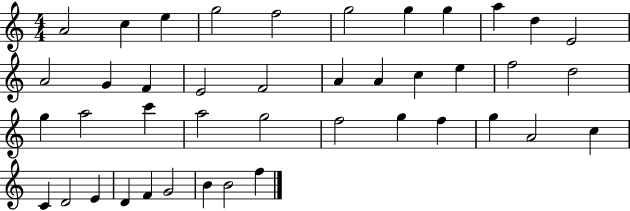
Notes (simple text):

A4/h C5/q E5/q G5/h F5/h G5/h G5/q G5/q A5/q D5/q E4/h A4/h G4/q F4/q E4/h F4/h A4/q A4/q C5/q E5/q F5/h D5/h G5/q A5/h C6/q A5/h G5/h F5/h G5/q F5/q G5/q A4/h C5/q C4/q D4/h E4/q D4/q F4/q G4/h B4/q B4/h F5/q